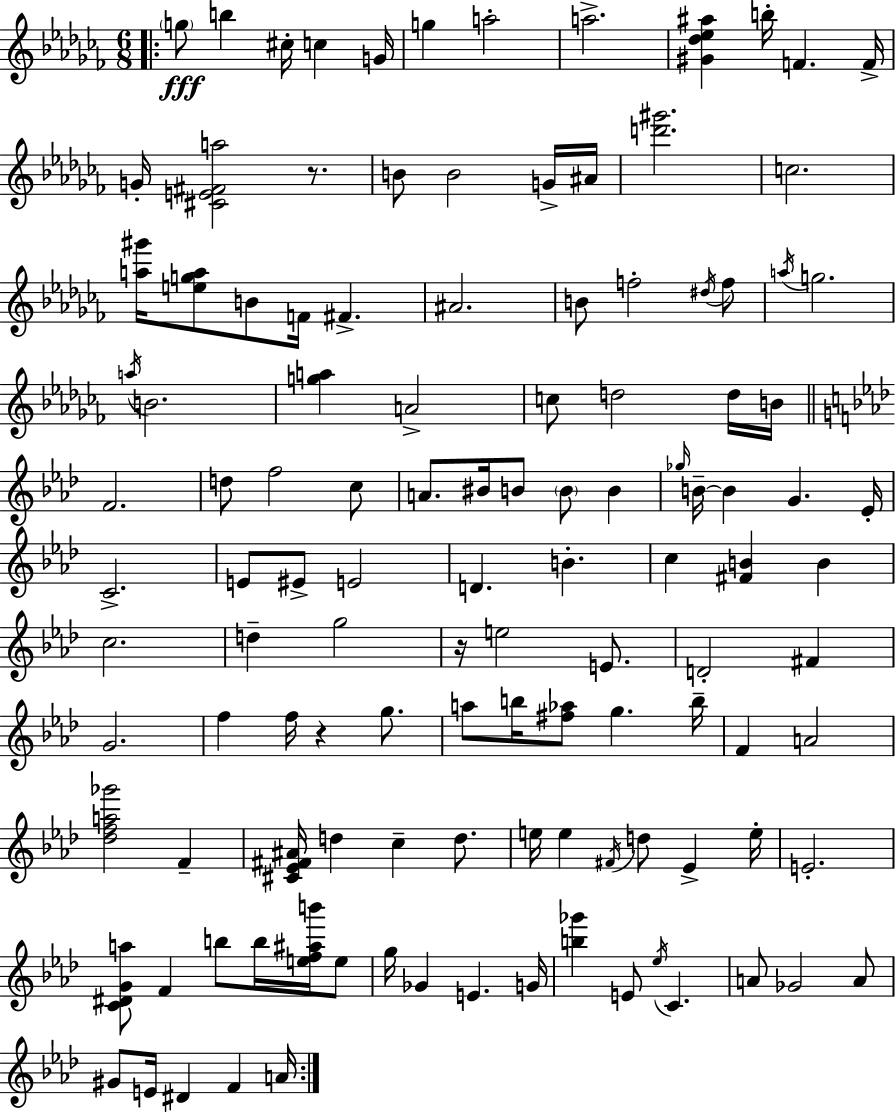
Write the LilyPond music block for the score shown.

{
  \clef treble
  \numericTimeSignature
  \time 6/8
  \key aes \minor
  \repeat volta 2 { \bar ".|:" \parenthesize g''8\fff b''4 cis''16-. c''4 g'16 | g''4 a''2-. | a''2.-> | <gis' des'' ees'' ais''>4 b''16-. f'4. f'16-> | \break g'16-. <cis' e' fis' a''>2 r8. | b'8 b'2 g'16-> ais'16 | <d''' gis'''>2. | c''2. | \break <a'' gis'''>16 <e'' g'' a''>8 b'8 f'16 fis'4.-> | ais'2. | b'8 f''2-. \acciaccatura { dis''16 } f''8 | \acciaccatura { a''16 } g''2. | \break \acciaccatura { a''16 } b'2. | <g'' a''>4 a'2-> | c''8 d''2 d''16 b'16 | \bar "||" \break \key aes \major f'2. | d''8 f''2 c''8 | a'8. bis'16 b'8 \parenthesize b'8 b'4 | \grace { ges''16 } b'16--~ b'4 g'4. ees'16-. | \break c'2.-> | e'8 eis'8-> e'2 | d'4. b'4.-. | c''4 <fis' b'>4 b'4 | \break c''2. | d''4-- g''2 | r16 e''2 e'8. | d'2-. fis'4 | \break g'2. | f''4 f''16 r4 g''8. | a''8 b''16 <fis'' aes''>8 g''4. b''16-- | f'4 a'2 | \break <des'' f'' a'' ges'''>2 f'4-- | <cis' ees' fis' ais'>16 d''4 c''4-- d''8. | e''16 e''4 \acciaccatura { fis'16 } d''8 ees'4-> e''16-. | e'2.-. | \break <c' dis' g' a''>8 f'4 b''8 b''16 <e'' f'' ais'' b'''>16 e''8 | g''16 ges'4 e'4. g'16 | <b'' ges'''>4 e'8 \acciaccatura { ees''16 } c'4. | a'8 ges'2 a'8 | \break gis'8 e'16 dis'4 f'4 a'16 | }
}